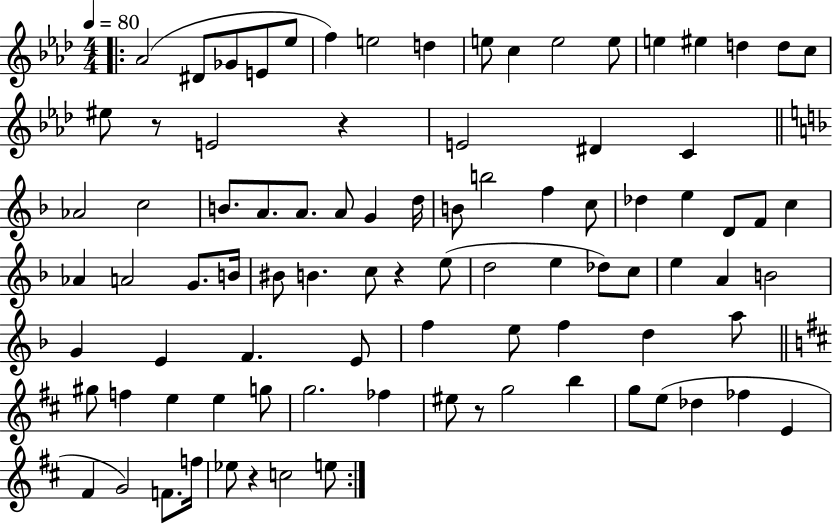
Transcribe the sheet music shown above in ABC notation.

X:1
T:
M:4/4
L:1/8
Q:1/4=80
K:Ab
|: (A4 ^D _G =E _e | f2) =e4 =d2 | =e c2 =e4 =e | =e2 ^e2 =d2 =d c |
^e z =E4 z2 | =E4 ^D2 C2 ||
K:F
_A4 c4 | =B3/2 A3/2 A3/2 A G2 d/2 | =B =b4 f2 c | _d2 e2 =D F c2 |
_A2 =A4 G3/2 =B/2 | ^B =B3 c z2 (e | d4 e2 _d) c | e2 A2 =B4 |
G2 E2 F3 E | f2 e f2 d2 a ||
K:D
^g =f2 e2 e2 =g | g6 _f2 | ^e z g4 b2 | g (e _d2 _f2 E2 |
F2 G4) =F3/2 =f/2 | _e z2 =c4 =e :|